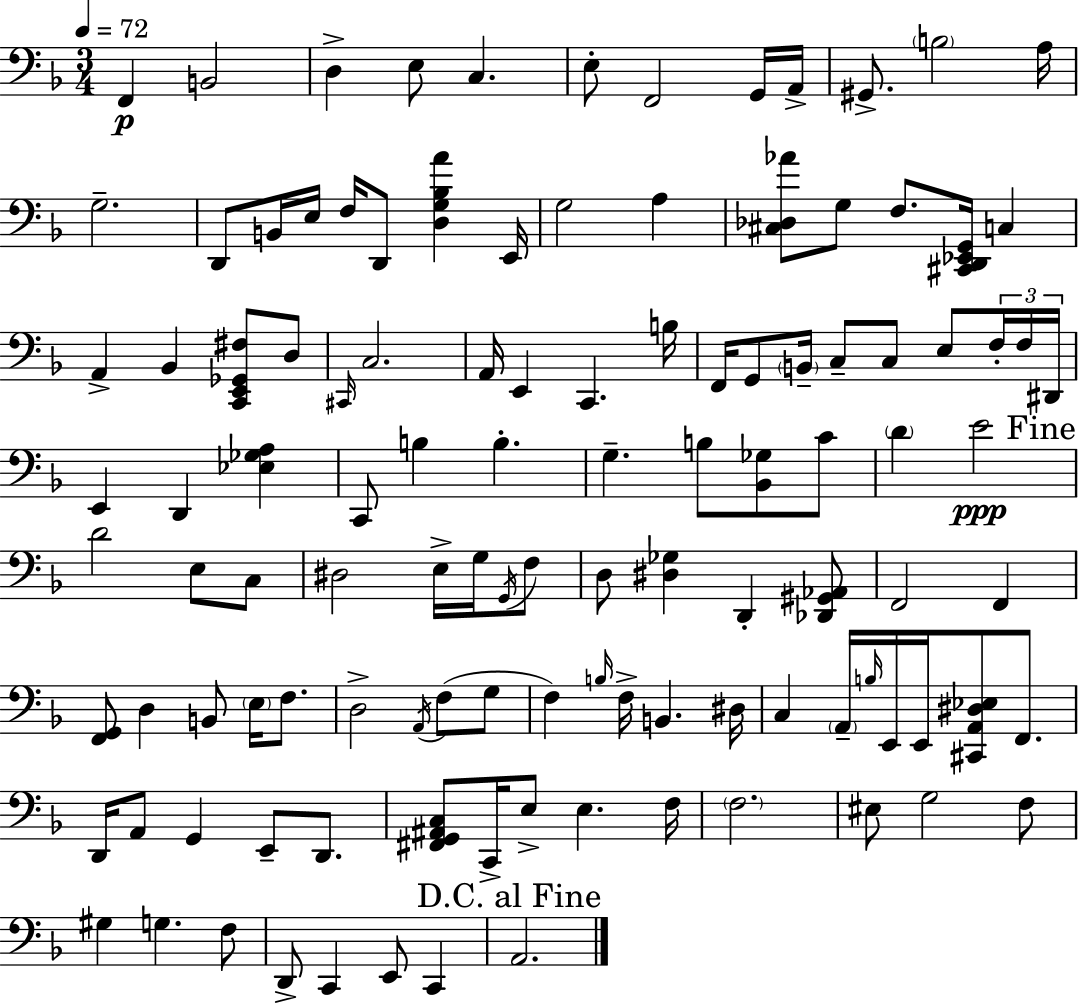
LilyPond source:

{
  \clef bass
  \numericTimeSignature
  \time 3/4
  \key f \major
  \tempo 4 = 72
  f,4\p b,2 | d4-> e8 c4. | e8-. f,2 g,16 a,16-> | gis,8.-> \parenthesize b2 a16 | \break g2.-- | d,8 b,16 e16 f16 d,8 <d g bes a'>4 e,16 | g2 a4 | <cis des aes'>8 g8 f8. <cis, d, ees, g,>16 c4 | \break a,4-> bes,4 <c, e, ges, fis>8 d8 | \grace { cis,16 } c2. | a,16 e,4 c,4. b16 | f,16 g,8 \parenthesize b,16-- c8-- c8 e8 \tuplet 3/2 { f16-. f16 dis,16 } | \break e,4 d,4 <ees ges a>4 | c,8 b4 b4.-. | g4.-- b8 <bes, ges>8 c'8 | \parenthesize d'4 e'2\ppp | \break \once \override Score.RehearsalMark.break-visibility = #begin-of-line-invisible \once \override Score.RehearsalMark.self-alignment-X = #RIGHT \mark "Fine" d'2 e8 c8 | dis2 e16-> g16 \acciaccatura { g,16 } f8 | d8 <dis ges>4 d,4-. <des, gis, aes,>8 | f,2 f,4 | \break <f, g,>8 d4 b,8 \parenthesize e16 f8. | d2-> \acciaccatura { a,16 }( f8 g8 | f4) \grace { b16 } f16-> b,4. dis16 | c4 \parenthesize a,16-- \grace { b16 } e,16 e,16 <cis, a, dis ees>8 f,8. | \break d,16 a,8 g,4 e,8-- d,8. | <fis, g, ais, c>8 c,16-> e8-> e4. f16 | \parenthesize f2. | eis8 g2 f8 | \break gis4 g4. f8 | d,8-> c,4 e,8 c,4 | a,2. | \once \override Score.RehearsalMark.break-visibility = #begin-of-line-invisible \once \override Score.RehearsalMark.self-alignment-X = #RIGHT \mark "D.C. al Fine" \bar "|."
}